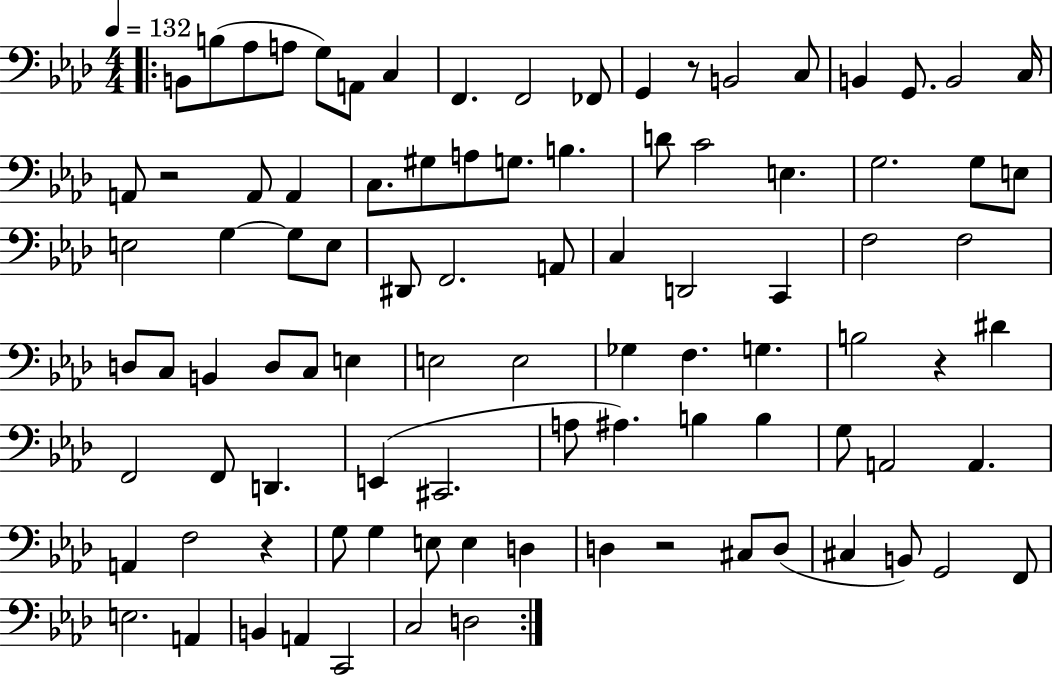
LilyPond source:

{
  \clef bass
  \numericTimeSignature
  \time 4/4
  \key aes \major
  \tempo 4 = 132
  \repeat volta 2 { \bar ".|:" b,8 b8( aes8 a8 g8) a,8 c4 | f,4. f,2 fes,8 | g,4 r8 b,2 c8 | b,4 g,8. b,2 c16 | \break a,8 r2 a,8 a,4 | c8. gis8 a8 g8. b4. | d'8 c'2 e4. | g2. g8 e8 | \break e2 g4~ g8 e8 | dis,8 f,2. a,8 | c4 d,2 c,4 | f2 f2 | \break d8 c8 b,4 d8 c8 e4 | e2 e2 | ges4 f4. g4. | b2 r4 dis'4 | \break f,2 f,8 d,4. | e,4( cis,2. | a8 ais4.) b4 b4 | g8 a,2 a,4. | \break a,4 f2 r4 | g8 g4 e8 e4 d4 | d4 r2 cis8 d8( | cis4 b,8) g,2 f,8 | \break e2. a,4 | b,4 a,4 c,2 | c2 d2 | }
}